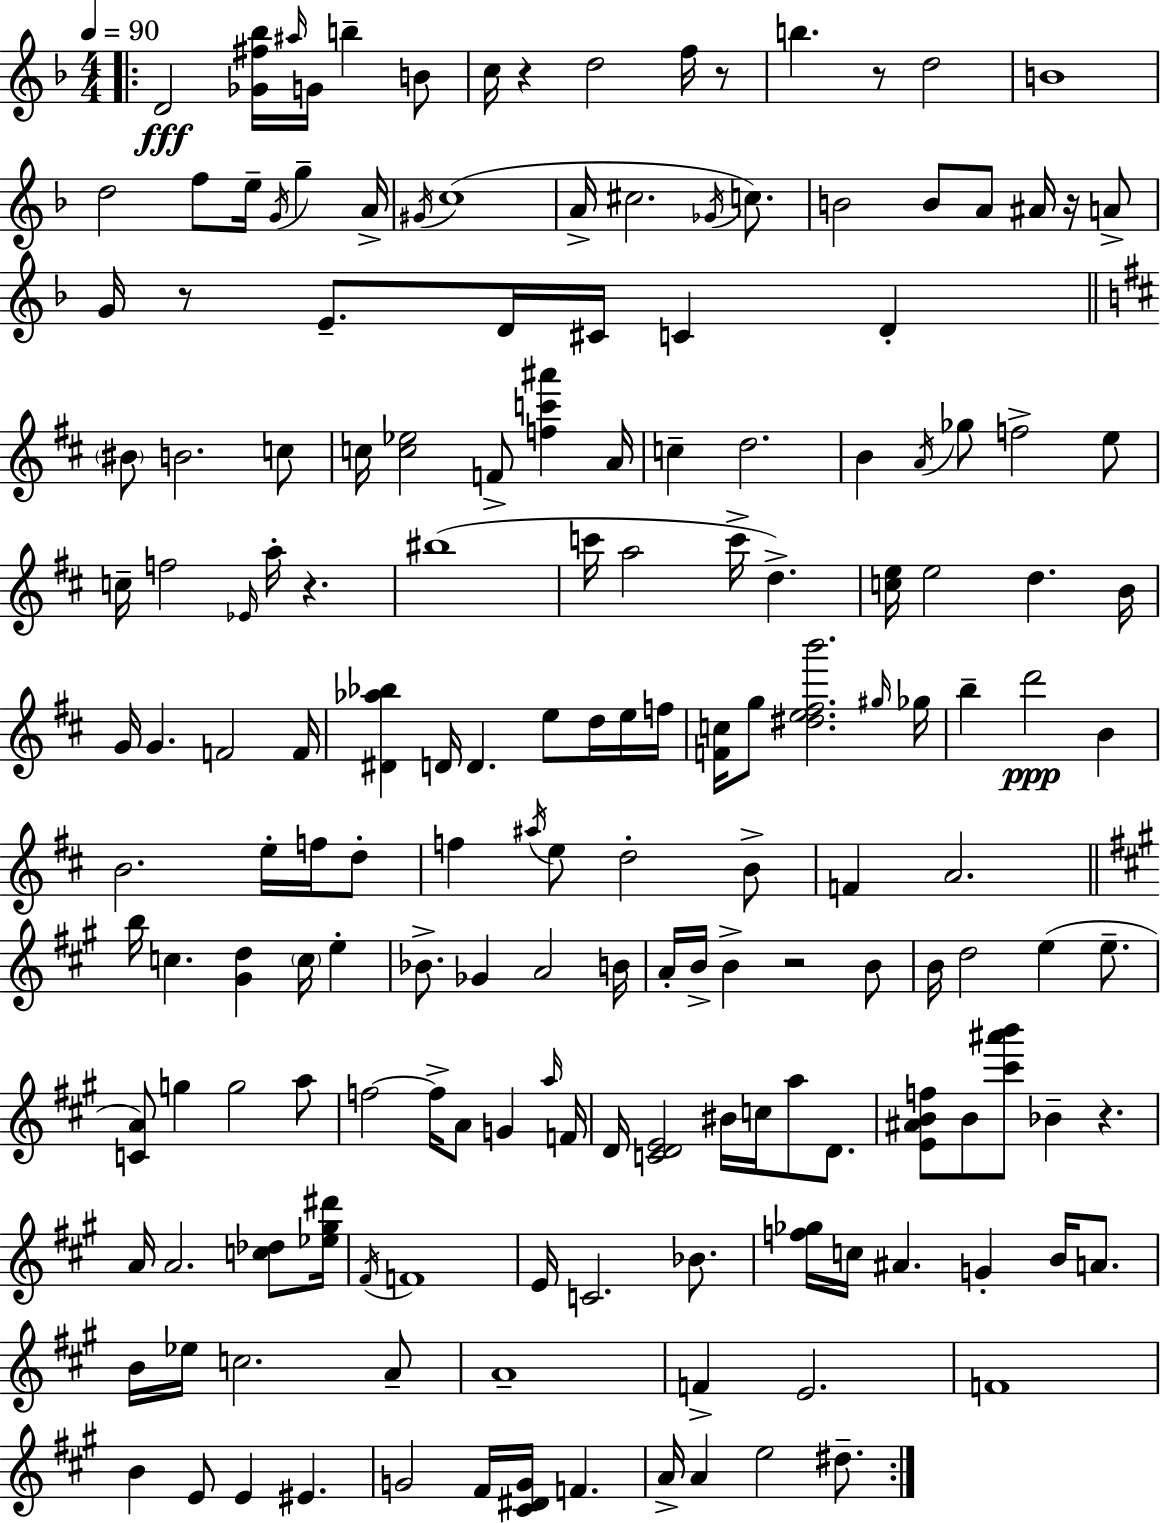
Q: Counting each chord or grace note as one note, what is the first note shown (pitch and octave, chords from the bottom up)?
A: D4